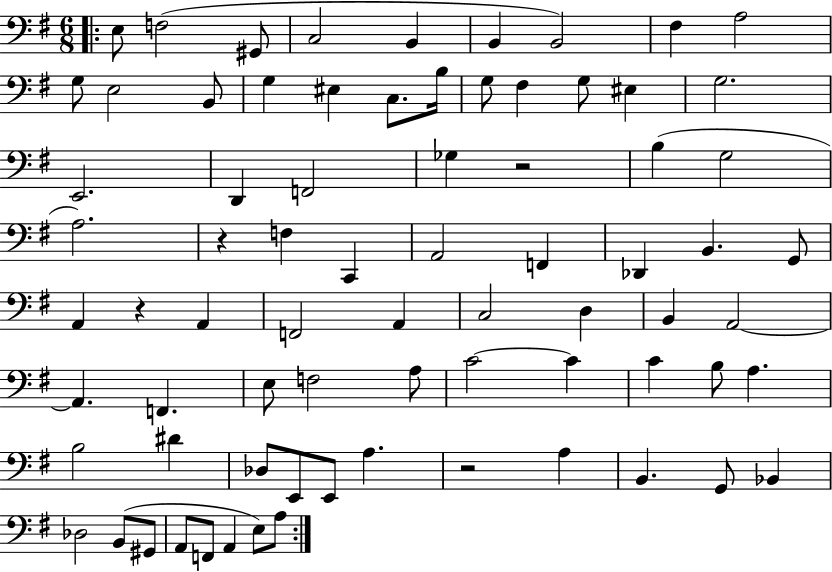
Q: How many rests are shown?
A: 4